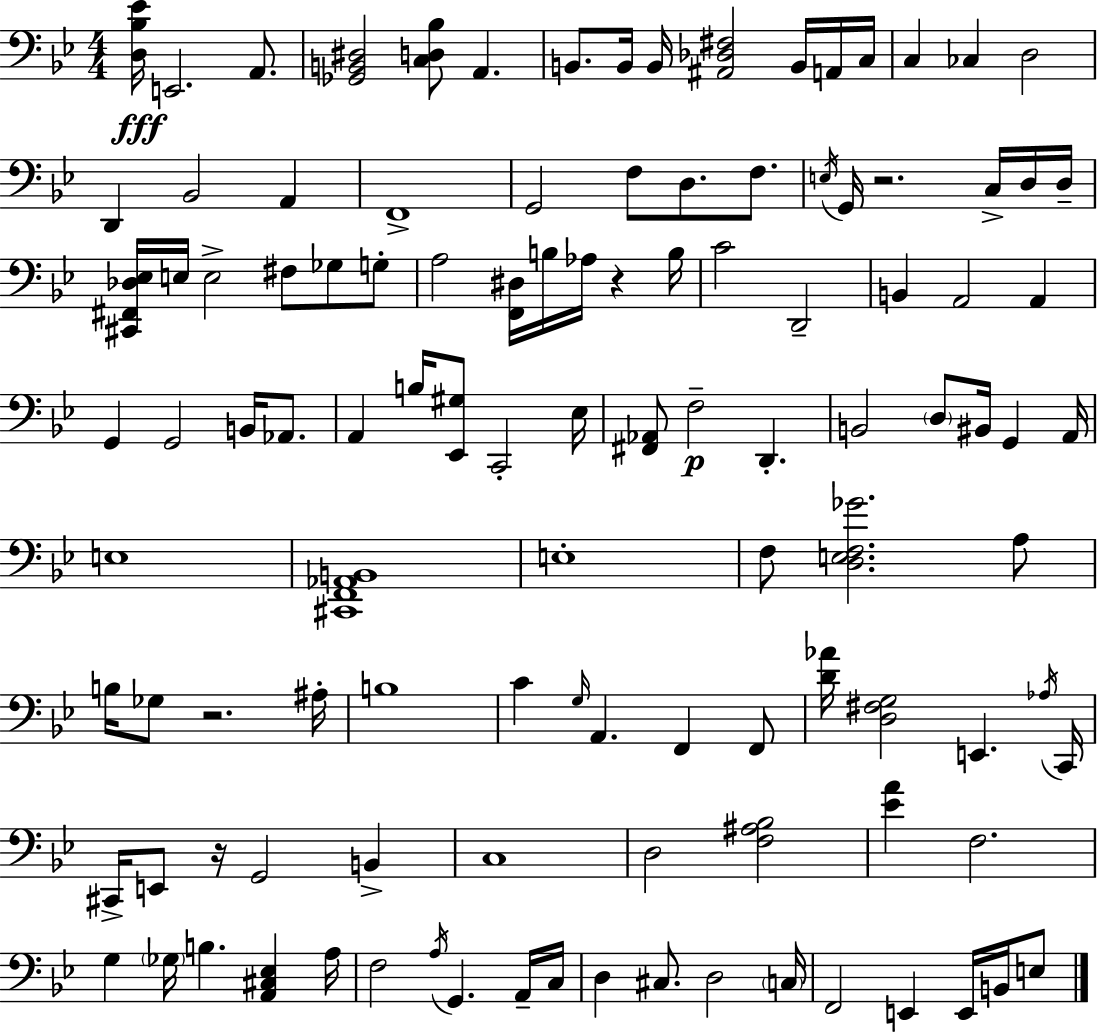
{
  \clef bass
  \numericTimeSignature
  \time 4/4
  \key bes \major
  <d bes ees'>16\fff e,2. a,8. | <ges, b, dis>2 <c d bes>8 a,4. | b,8. b,16 b,16 <ais, des fis>2 b,16 a,16 c16 | c4 ces4 d2 | \break d,4 bes,2 a,4 | f,1-> | g,2 f8 d8. f8. | \acciaccatura { e16 } g,16 r2. c16-> d16 d16-- | \break <cis, fis, des ees>16 e16 e2-> fis8 ges8 g8-. | a2 <f, dis>16 b16 aes16 r4 b16 | c'2 d,2-- | b,4 a,2 a,4 | \break g,4 g,2 b,16 aes,8. | a,4 b16 <ees, gis>8 c,2-. ees16 | <fis, aes,>8 f2--\p d,4.-. | b,2 \parenthesize d8 bis,16 g,4 a,16 | \break e1 | <cis, f, aes, b,>1 | e1-. | f8 <d e f ges'>2. a8 | \break b16 ges8 r2. ais16-. | b1 | c'4 \grace { g16 } a,4. f,4 f,8 | <d' aes'>16 <d fis g>2 e,4. \acciaccatura { aes16 } c,16 | \break cis,16-> e,8 r16 g,2 b,4-> | c1 | d2 <f ais bes>2 | <ees' a'>4 f2. | \break g4 \parenthesize ges16 b4. <a, cis ees>4 a16 | f2 \acciaccatura { a16 } g,4. a,16-- c16 | d4 cis8. d2 \parenthesize c16 | f,2 e,4 e,16 b,16 e8 | \break \bar "|."
}